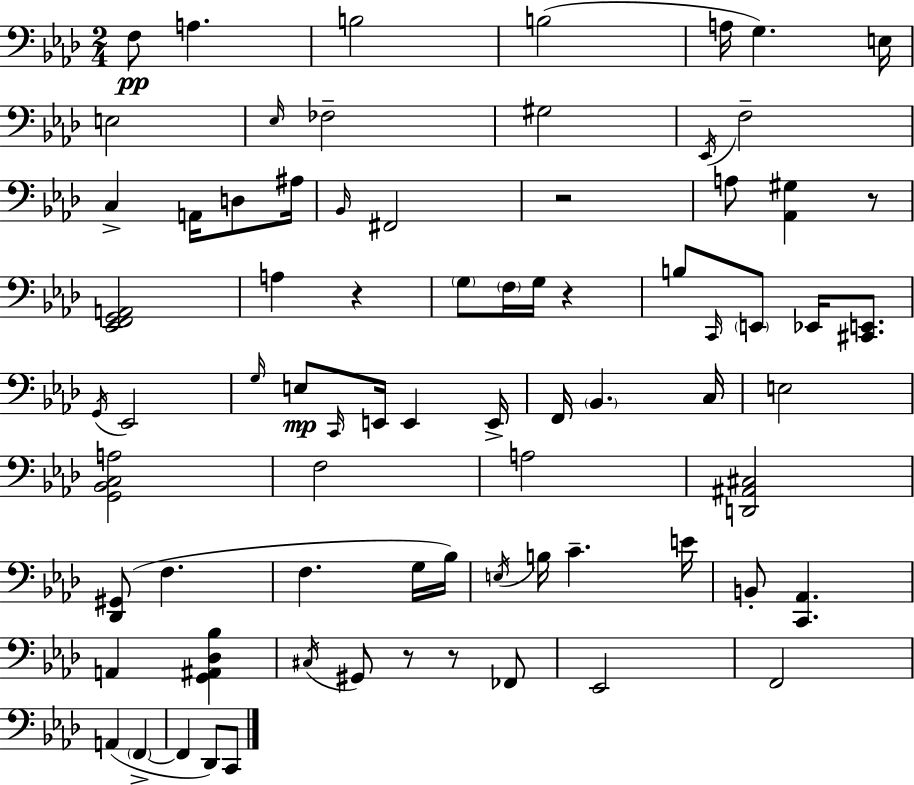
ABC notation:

X:1
T:
M:2/4
L:1/8
K:Ab clef=bass
!pp!F, =A,3 | =B,4 | (=B,4 | =A,/2 G,3) =E,/2 |
=E,4 | {E,/2} !tenuto!_F,4 | ^G,4 | {/E,,/2} !tenuto!F,4 |
!accent!C,2 =A,,/2 =D, ^A,/2 | {B,,/2} ^F,,4 | z4 | =A, [_A,,^G,]2 z |
[E,,F,,G,,=A,,]4 | =A,2 z2 | G, F,/2 G,/2 z2 | =B, {C,,/2} =E,, _E,,/2 [^C,,=E,,]3/2 |
{/G,,/2} E,,4 | {G,/2} !mp!=E, {C,,/2} =E,,/2 =E,,2 !accent!=E,,/2 | F,,/2 B,,3 C,/2 | =E,4 |
[G,,B,,C,=A,]4 | F,4 | =A,4 | [=D,,^A,,^C,]4 |
([D,,^G,,] F,3 | F,3 G,/2 B,/2) | {/=E,/2} =B,/2 !tenuto!C3 =E/2 | .=B,, [C,,A,,]3 |
=A,,2 [G,,^A,,D,B,]2 | {/^C,/2} ^G,, z z _F,, | E,,4 | F,,4 |
(=A,,2 !accent!F,,2- | F,,2 D,,) C,, |]